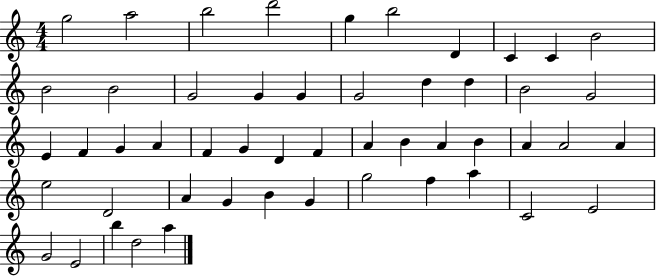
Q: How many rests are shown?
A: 0